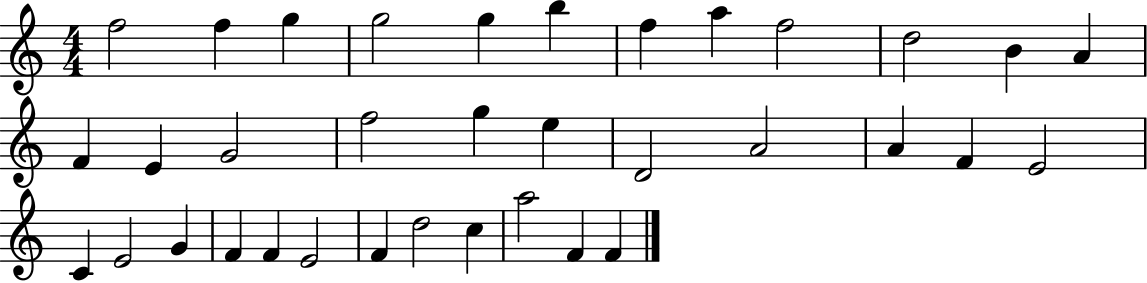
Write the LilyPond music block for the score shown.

{
  \clef treble
  \numericTimeSignature
  \time 4/4
  \key c \major
  f''2 f''4 g''4 | g''2 g''4 b''4 | f''4 a''4 f''2 | d''2 b'4 a'4 | \break f'4 e'4 g'2 | f''2 g''4 e''4 | d'2 a'2 | a'4 f'4 e'2 | \break c'4 e'2 g'4 | f'4 f'4 e'2 | f'4 d''2 c''4 | a''2 f'4 f'4 | \break \bar "|."
}